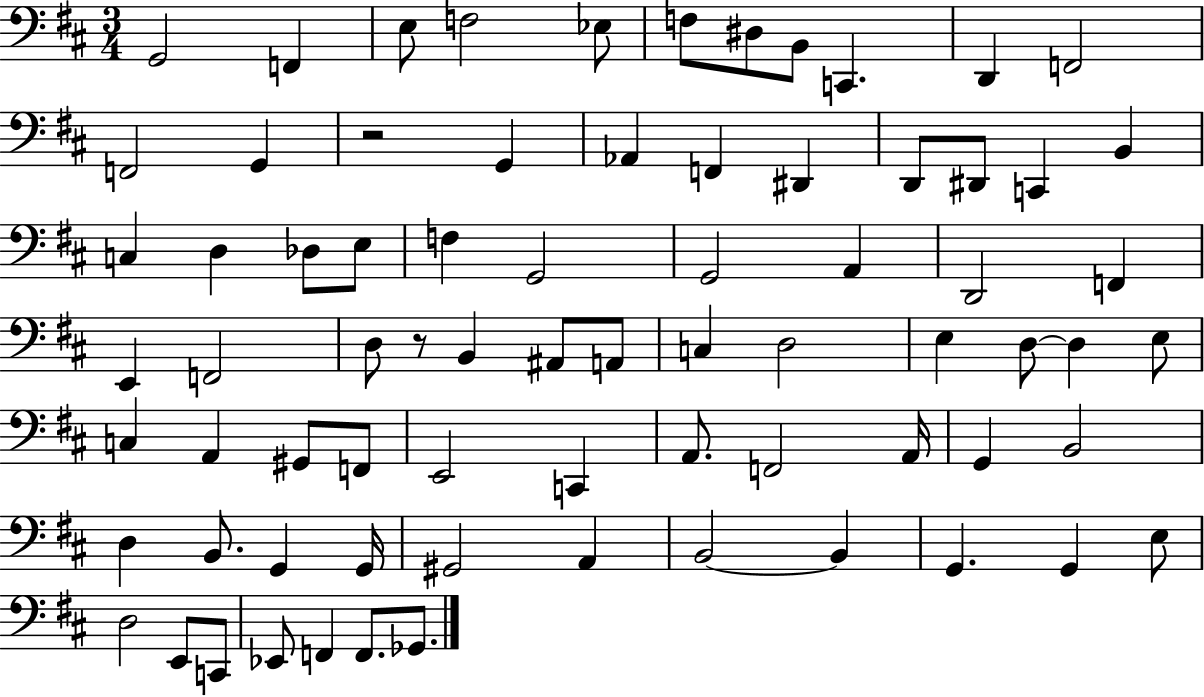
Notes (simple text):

G2/h F2/q E3/e F3/h Eb3/e F3/e D#3/e B2/e C2/q. D2/q F2/h F2/h G2/q R/h G2/q Ab2/q F2/q D#2/q D2/e D#2/e C2/q B2/q C3/q D3/q Db3/e E3/e F3/q G2/h G2/h A2/q D2/h F2/q E2/q F2/h D3/e R/e B2/q A#2/e A2/e C3/q D3/h E3/q D3/e D3/q E3/e C3/q A2/q G#2/e F2/e E2/h C2/q A2/e. F2/h A2/s G2/q B2/h D3/q B2/e. G2/q G2/s G#2/h A2/q B2/h B2/q G2/q. G2/q E3/e D3/h E2/e C2/e Eb2/e F2/q F2/e. Gb2/e.